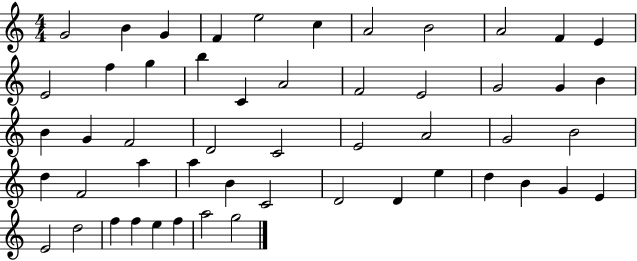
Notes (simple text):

G4/h B4/q G4/q F4/q E5/h C5/q A4/h B4/h A4/h F4/q E4/q E4/h F5/q G5/q B5/q C4/q A4/h F4/h E4/h G4/h G4/q B4/q B4/q G4/q F4/h D4/h C4/h E4/h A4/h G4/h B4/h D5/q F4/h A5/q A5/q B4/q C4/h D4/h D4/q E5/q D5/q B4/q G4/q E4/q E4/h D5/h F5/q F5/q E5/q F5/q A5/h G5/h